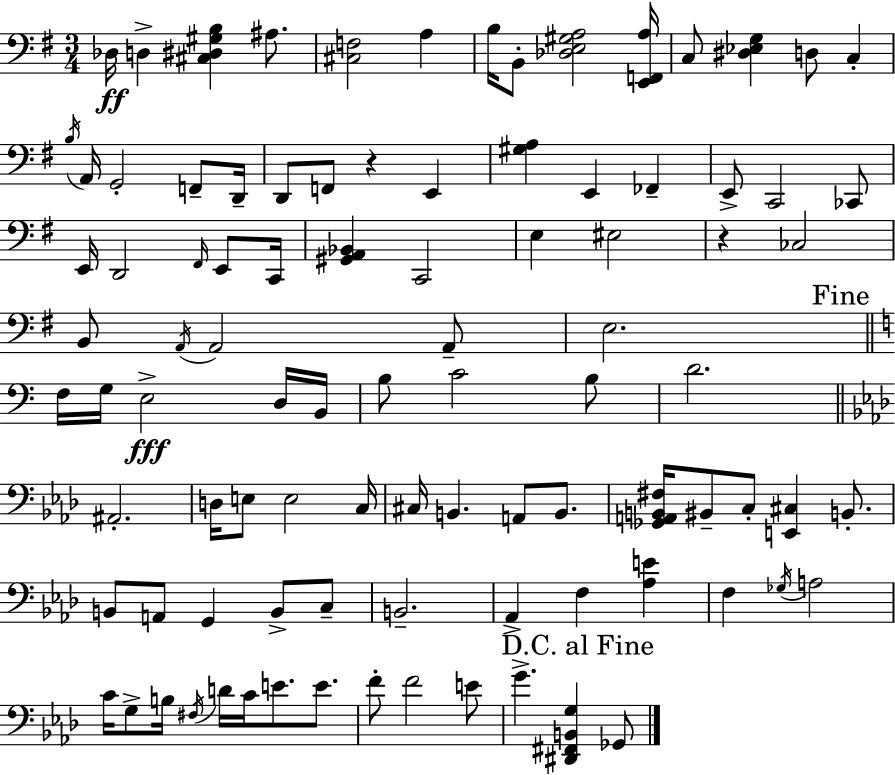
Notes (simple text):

Db3/s D3/q [C#3,D#3,G#3,B3]/q A#3/e. [C#3,F3]/h A3/q B3/s B2/e [Db3,E3,G#3,A3]/h [E2,F2,A3]/s C3/e [D#3,Eb3,G3]/q D3/e C3/q {B3/s} A2/s G2/h F2/e D2/s D2/e F2/e R/q E2/q [G#3,A3]/q E2/q Fb2/q E2/e C2/h Cb2/e E2/s D2/h {F#2/s} E2/e C2/s [G#2,A2,Bb2]/q C2/h E3/q E#3/h R/q Cb3/h B2/e {A2/s} A2/h A2/e E3/h. F3/s G3/s E3/h D3/s B2/s B3/e C4/h B3/e D4/h. A#2/h. D3/s E3/e E3/h C3/s C#3/s B2/q. A2/e B2/e. [Gb2,A2,B2,F#3]/s B#2/e C3/e [E2,C#3]/q B2/e. B2/e A2/e G2/q B2/e C3/e B2/h. Ab2/q F3/q [Ab3,E4]/q F3/q {Gb3/s} A3/h C4/s G3/e B3/s {F#3/s} D4/s C4/s E4/e. E4/e. F4/e F4/h E4/e G4/q. [D#2,F#2,B2,G3]/q Gb2/e